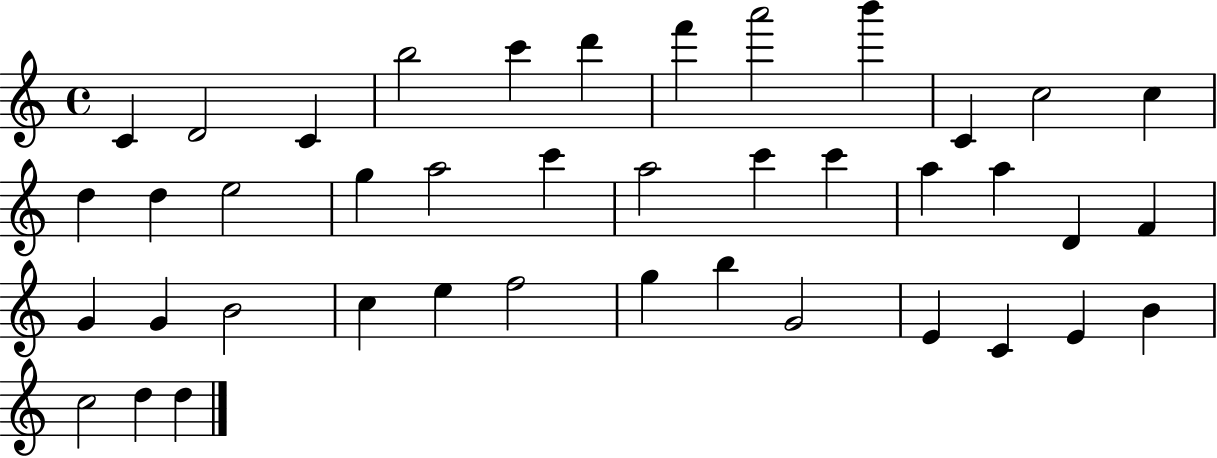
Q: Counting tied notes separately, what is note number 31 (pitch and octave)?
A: F5